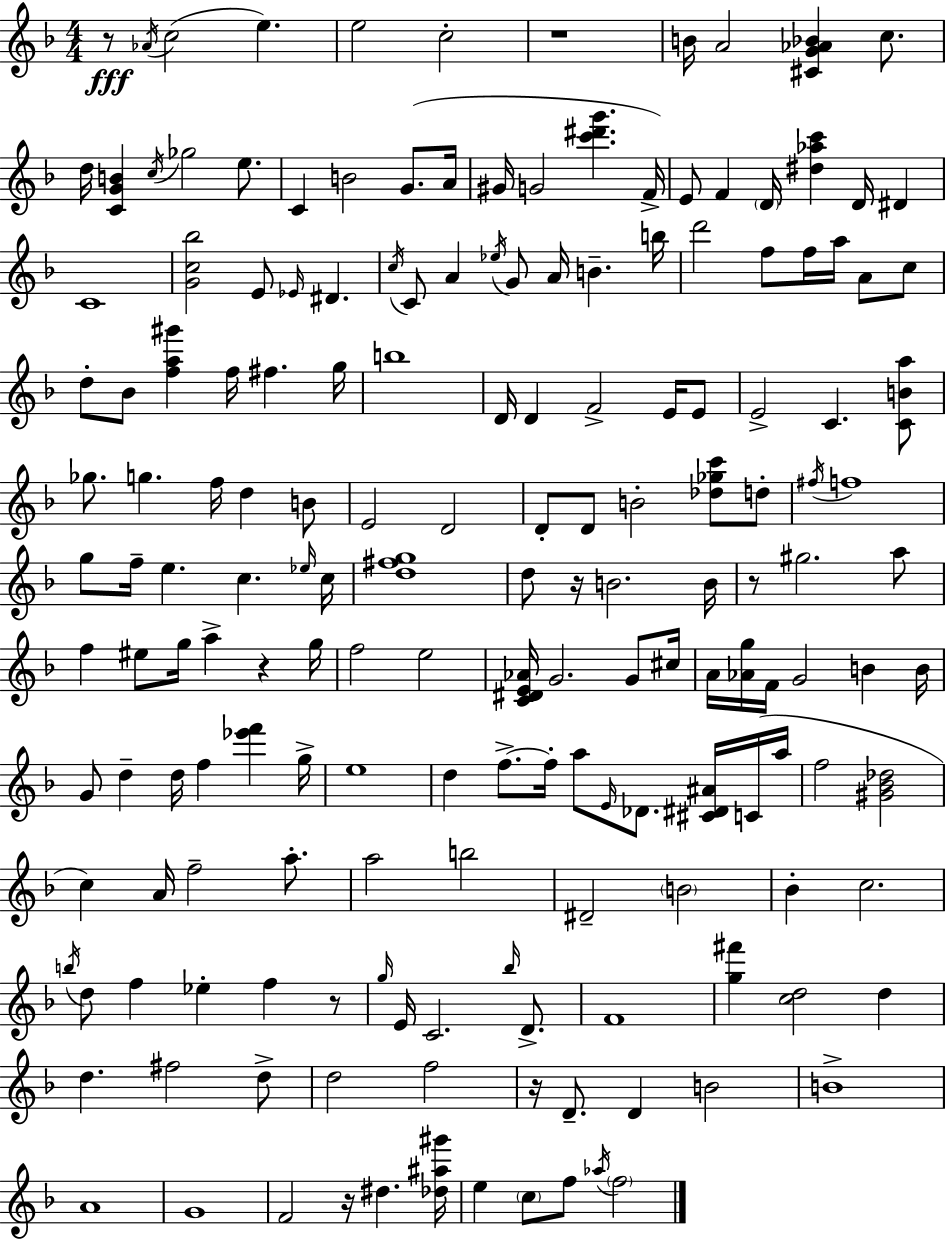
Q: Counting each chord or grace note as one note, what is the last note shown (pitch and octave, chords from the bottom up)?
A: F5